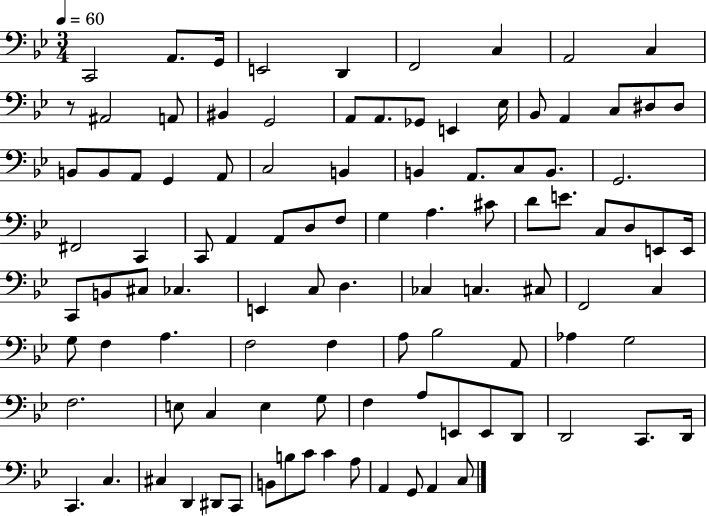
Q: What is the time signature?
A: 3/4